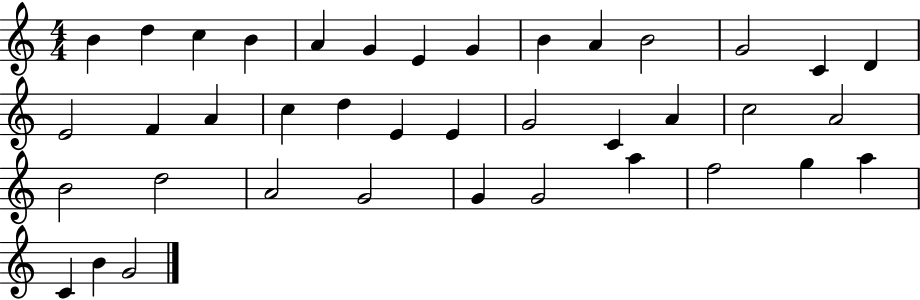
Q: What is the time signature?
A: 4/4